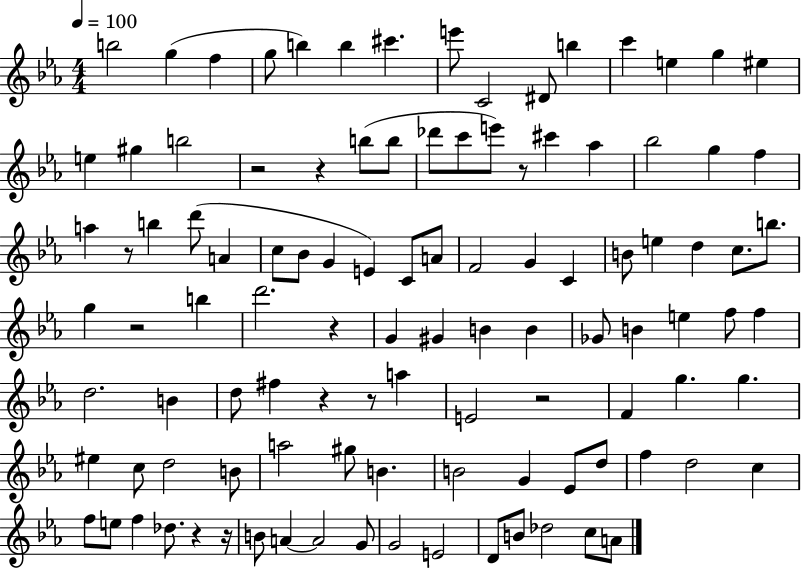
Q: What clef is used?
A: treble